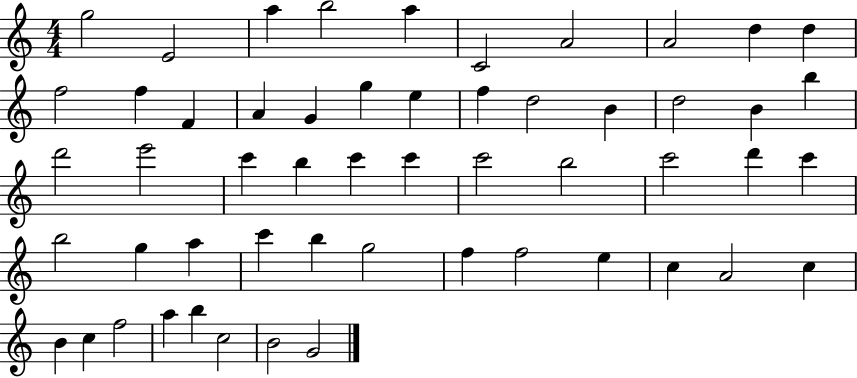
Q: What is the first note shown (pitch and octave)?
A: G5